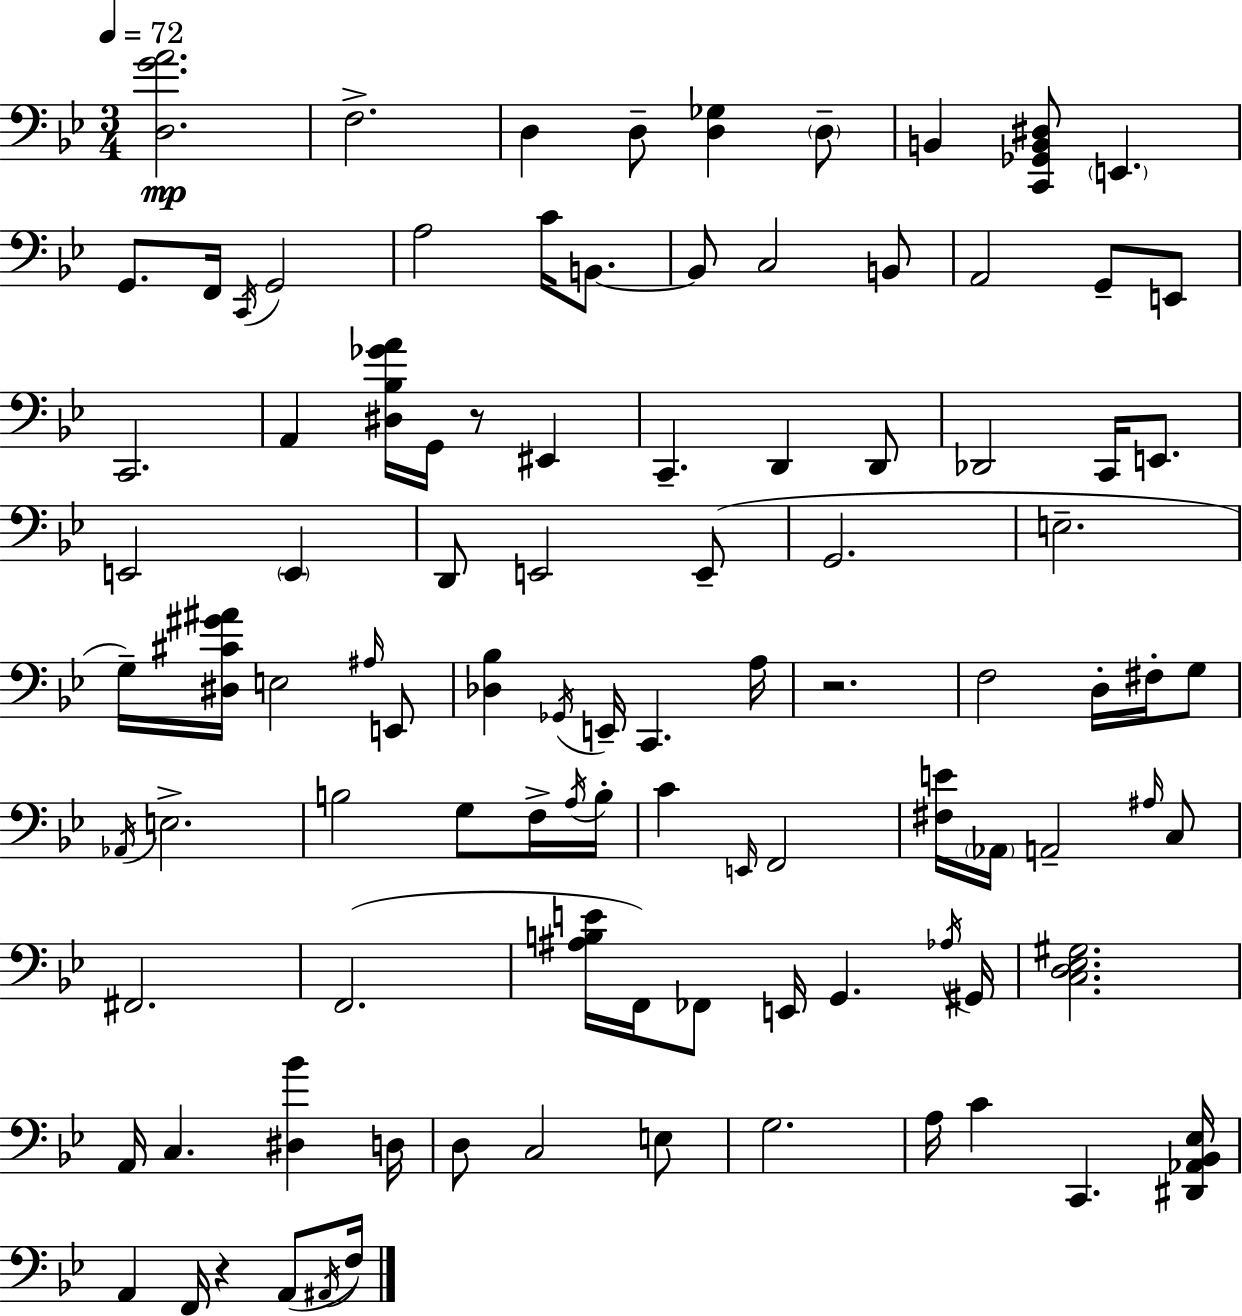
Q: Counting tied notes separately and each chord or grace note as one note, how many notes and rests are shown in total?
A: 99